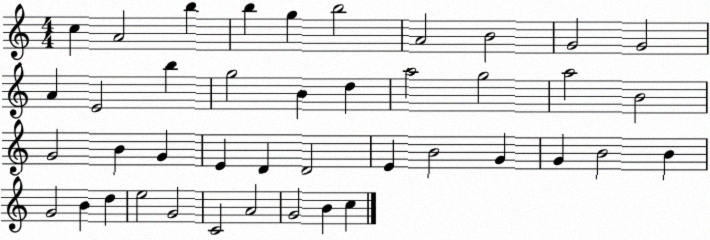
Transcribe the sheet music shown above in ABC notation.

X:1
T:
M:4/4
L:1/8
K:C
c2 A4 b2 | b2 g2 b4 | A4 B4 | G4 G4 |
A2 E4 b2 | g4 B2 d2 | a4 g4 | a4 B4 |
G4 B2 G2 | E2 D2 D4 | E2 B4 G2 | G2 B4 B2 |
G4 B2 d2 | e4 G4 | C4 A4 | G4 B2 c2 |]